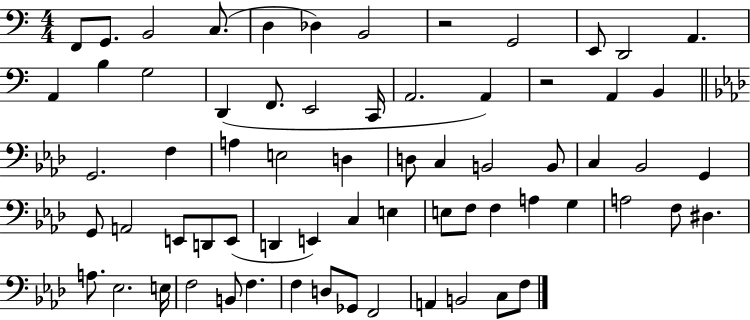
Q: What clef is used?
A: bass